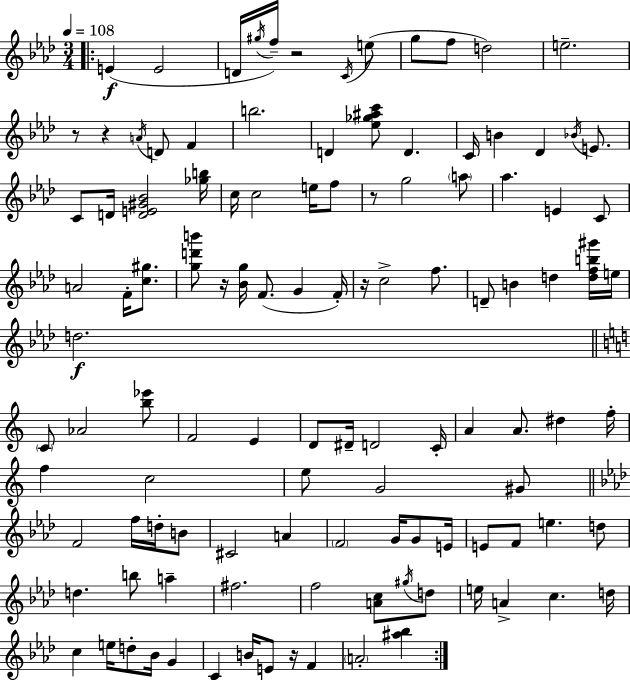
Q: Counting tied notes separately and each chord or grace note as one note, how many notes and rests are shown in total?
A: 114